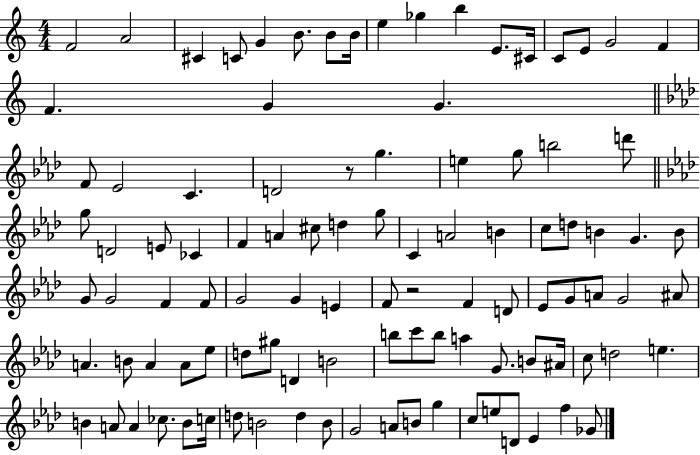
{
  \clef treble
  \numericTimeSignature
  \time 4/4
  \key c \major
  f'2 a'2 | cis'4 c'8 g'4 b'8. b'8 b'16 | e''4 ges''4 b''4 e'8. cis'16 | c'8 e'8 g'2 f'4 | \break f'4. g'4 g'4. | \bar "||" \break \key f \minor f'8 ees'2 c'4. | d'2 r8 g''4. | e''4 g''8 b''2 d'''8 | \bar "||" \break \key aes \major g''8 d'2 e'8 ces'4 | f'4 a'4 cis''8 d''4 g''8 | c'4 a'2 b'4 | c''8 d''8 b'4 g'4. b'8 | \break g'8 g'2 f'4 f'8 | g'2 g'4 e'4 | f'8 r2 f'4 d'8 | ees'8 g'8 a'8 g'2 ais'8 | \break a'4. b'8 a'4 a'8 ees''8 | d''8 gis''8 d'4 b'2 | b''8 c'''8 b''8 a''4 g'8. b'8 ais'16 | c''8 d''2 e''4. | \break b'4 a'8 a'4 ces''8. b'8 c''16 | d''8 b'2 d''4 b'8 | g'2 a'8 b'8 g''4 | c''8 e''8 d'8 ees'4 f''4 ges'8 | \break \bar "|."
}